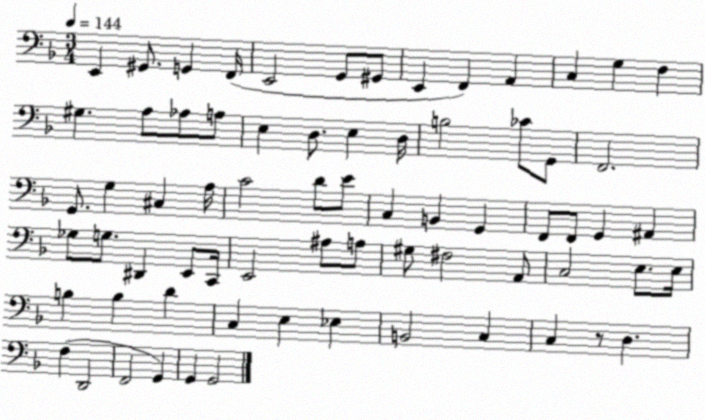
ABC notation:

X:1
T:
M:3/4
L:1/8
Q:1/4=144
K:F clef=bass
E,,2 ^G,,3/2 =G,,2 (F,,/2 | E,,4 G,, ^G,, | E,,2 F,,2) A,,2 | C,2 G,2 F,2 |
^G,3 A, _A, =A, | E,2 D,3/2 E,2 D,/2 | =B,4 _C G,, | F,,6 |
G,,3/2 G,2 ^C,2 A,/2 | C4 D E | C,2 =B,,2 G,,2 | F,, F,, G,,2 ^A,,2 |
_G, =G,3/2 ^D,,2 E,, C,,/2 | E,,4 ^A, =A, | ^G, ^F,4 A,, | C,4 E,3/2 E,/2 |
=B,2 =B,2 D2 | C,2 E,2 _E,2 | =B,,4 C,2 | C,2 z D,3 |
(F,2 D,,4 | F,,4 G,,2) | G,,2 G,,4 |]